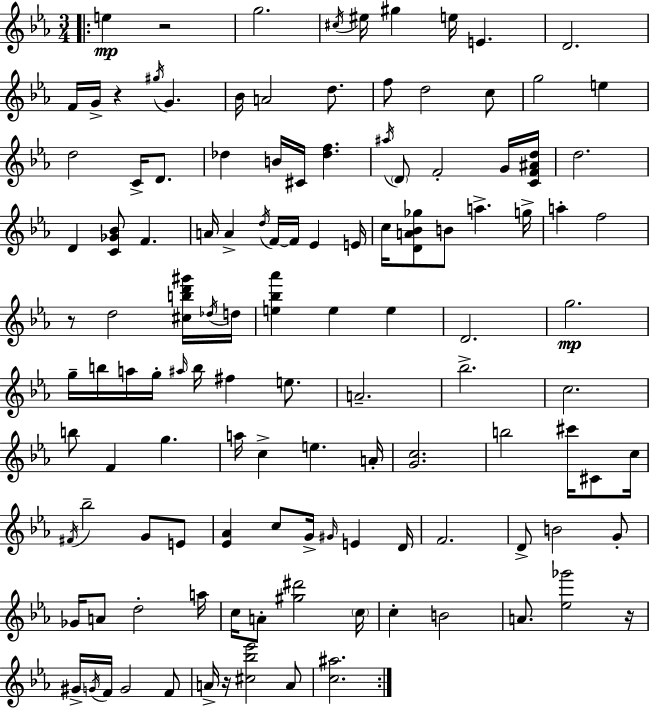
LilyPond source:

{
  \clef treble
  \numericTimeSignature
  \time 3/4
  \key ees \major
  \repeat volta 2 { \bar ".|:" e''4\mp r2 | g''2. | \acciaccatura { cis''16 } eis''16 gis''4 e''16 e'4. | d'2. | \break f'16 g'16-> r4 \acciaccatura { gis''16 } g'4. | bes'16 a'2 d''8. | f''8 d''2 c''8 | g''2 e''4 | \break d''2 c'16-> d'8. | des''4 b'16 cis'16 <des'' f''>4. | \acciaccatura { ais''16 } \parenthesize d'8 f'2-. g'16 <c' f' ais' d''>16 | d''2. | \break d'4 <c' ges' bes'>8 f'4. | a'16 a'4-> \acciaccatura { d''16 } f'16~ f'16 ees'4 e'16 | c''16 <d' a' bes' ges''>8 b'8 a''4.-> g''16-> | a''4-. f''2 | \break r8 d''2 <cis'' b'' d''' gis'''>16 \acciaccatura { des''16 } d''16 | <e'' bes'' aes'''>4 e''4 e''4 | d'2. | g''2.\mp | \break g''16-- b''16 a''16 g''16-. \grace { ais''16 } b''16 fis''4 e''8. | a'2.-- | bes''2.-> | c''2. | \break b''8 f'4 g''4. | a''16 c''4-> e''4. a'16-. | <g' c''>2. | b''2 cis'''16 cis'8 c''16 | \break \acciaccatura { fis'16 } bes''2-- g'8 e'8 | <ees' aes'>4 c''8 g'16-> \grace { gis'16 } e'4 d'16 | f'2. | d'8-> b'2 g'8-. | \break ges'16 a'8 d''2-. a''16 | c''16 a'8-. <gis'' dis'''>2 \parenthesize c''16 | c''4-. b'2 | a'8. <ees'' ges'''>2 r16 | \break gis'16-> \acciaccatura { g'16 } f'16 g'2 f'8 | a'16-> r16 <cis'' bes'' ees'''>2 a'8 | <c'' ais''>2. | }
}